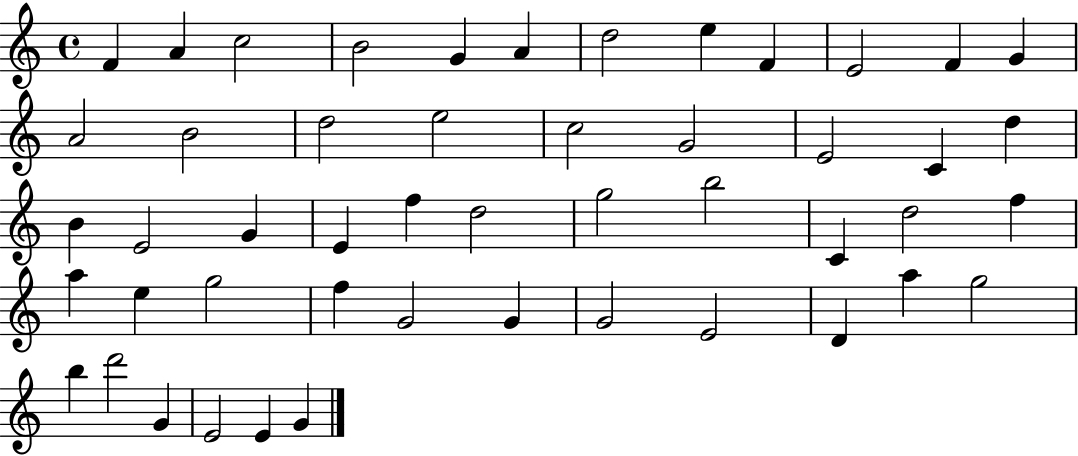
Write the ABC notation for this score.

X:1
T:
M:C
L:1/8
K:C
F2 A2 c4 | B4 G2 A2 | d4 e2 F2 | E4 F2 G2 |
A4 B4 | d4 e4 | c4 G4 | E4 C2 d2 |
B2 E4 G2 | E2 f2 d4 | g4 b4 | C2 d4 f2 |
a2 e2 g4 | f2 G4 G2 | G4 E4 | D2 a2 g4 |
b2 d'4 G2 | E4 E2 G2 |]